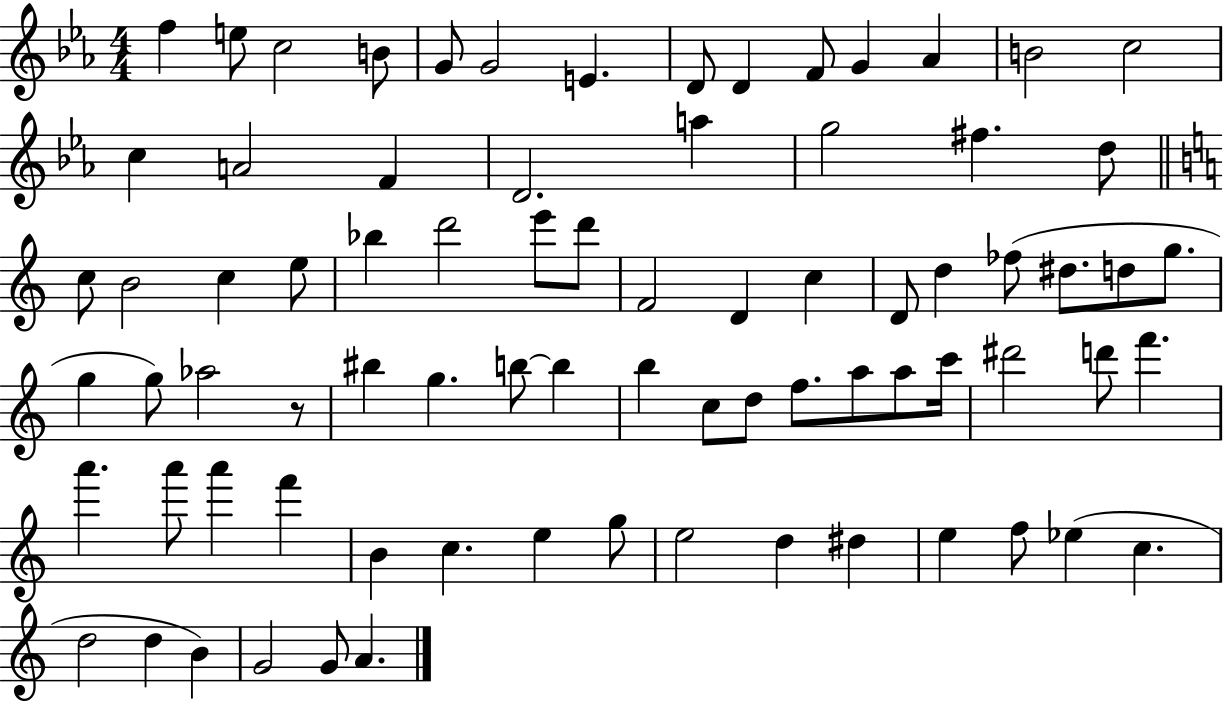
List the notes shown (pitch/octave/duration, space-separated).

F5/q E5/e C5/h B4/e G4/e G4/h E4/q. D4/e D4/q F4/e G4/q Ab4/q B4/h C5/h C5/q A4/h F4/q D4/h. A5/q G5/h F#5/q. D5/e C5/e B4/h C5/q E5/e Bb5/q D6/h E6/e D6/e F4/h D4/q C5/q D4/e D5/q Fb5/e D#5/e. D5/e G5/e. G5/q G5/e Ab5/h R/e B#5/q G5/q. B5/e B5/q B5/q C5/e D5/e F5/e. A5/e A5/e C6/s D#6/h D6/e F6/q. A6/q. A6/e A6/q F6/q B4/q C5/q. E5/q G5/e E5/h D5/q D#5/q E5/q F5/e Eb5/q C5/q. D5/h D5/q B4/q G4/h G4/e A4/q.